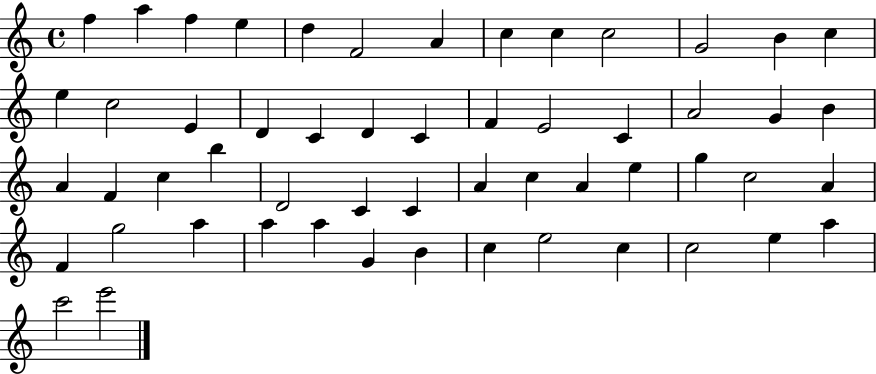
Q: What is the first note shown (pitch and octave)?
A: F5